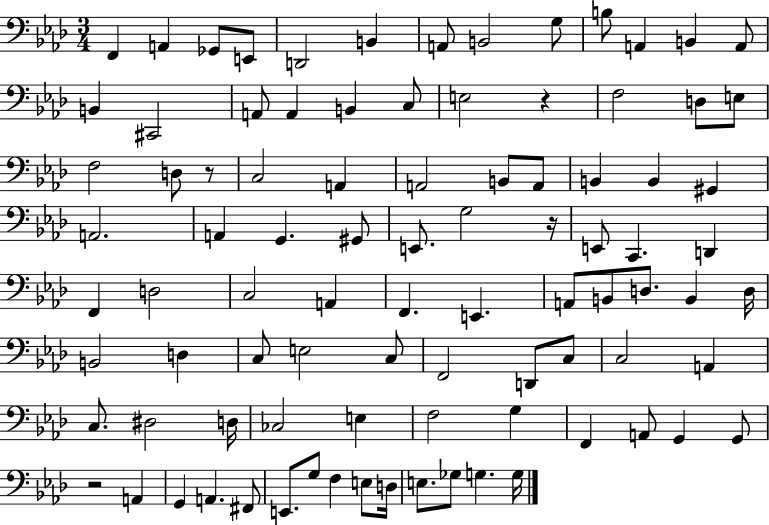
{
  \clef bass
  \numericTimeSignature
  \time 3/4
  \key aes \major
  f,4 a,4 ges,8 e,8 | d,2 b,4 | a,8 b,2 g8 | b8 a,4 b,4 a,8 | \break b,4 cis,2 | a,8 a,4 b,4 c8 | e2 r4 | f2 d8 e8 | \break f2 d8 r8 | c2 a,4 | a,2 b,8 a,8 | b,4 b,4 gis,4 | \break a,2. | a,4 g,4. gis,8 | e,8. g2 r16 | e,8 c,4. d,4 | \break f,4 d2 | c2 a,4 | f,4. e,4. | a,8 b,8 d8. b,4 d16 | \break b,2 d4 | c8 e2 c8 | f,2 d,8 c8 | c2 a,4 | \break c8. dis2 d16 | ces2 e4 | f2 g4 | f,4 a,8 g,4 g,8 | \break r2 a,4 | g,4 a,4. fis,8 | e,8. g8 f4 e8 d16 | e8. ges8 g4. g16 | \break \bar "|."
}